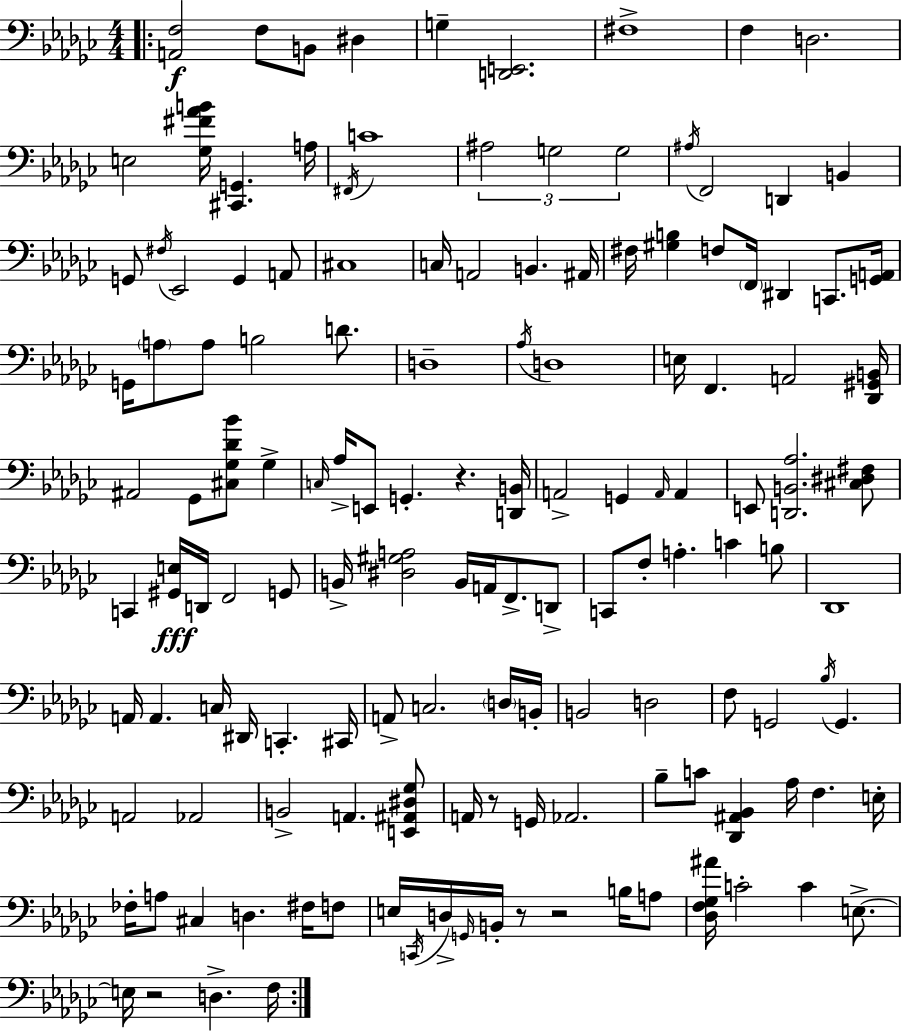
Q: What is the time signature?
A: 4/4